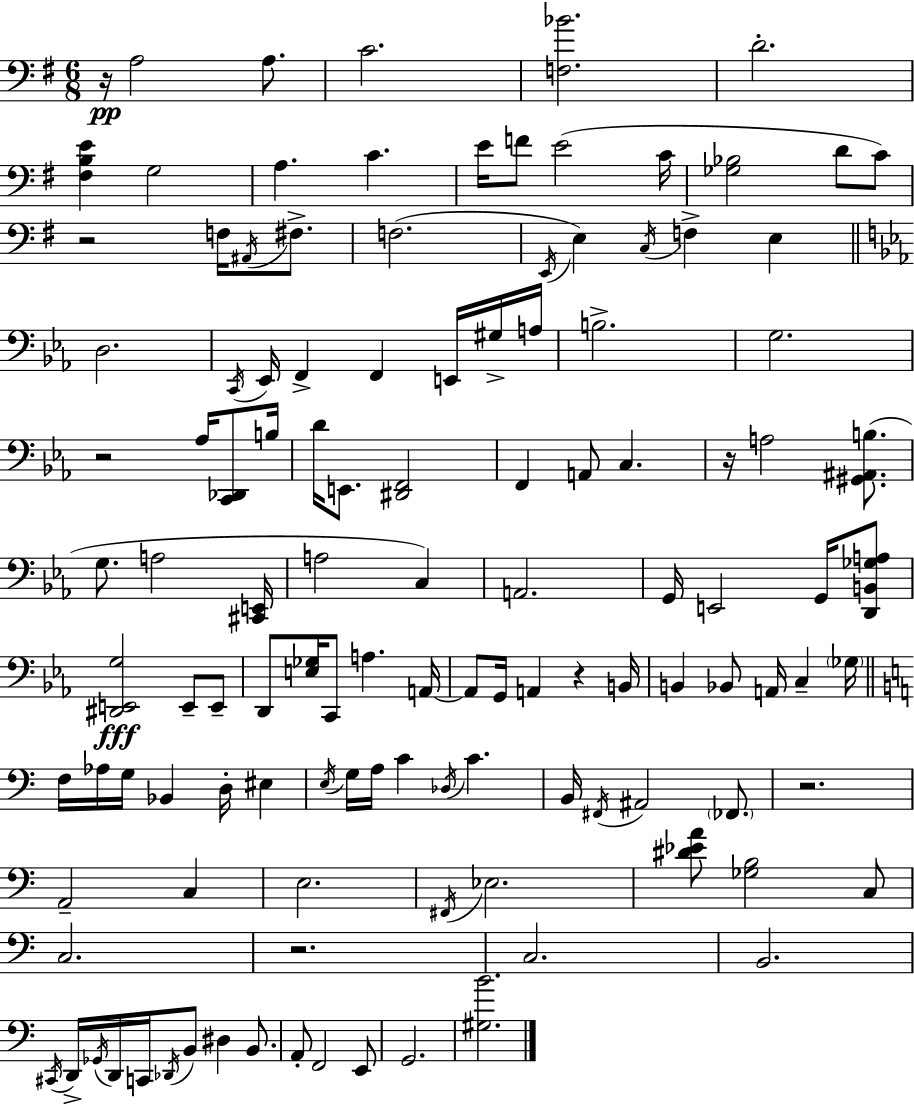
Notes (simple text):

R/s A3/h A3/e. C4/h. [F3,Bb4]/h. D4/h. [F#3,B3,E4]/q G3/h A3/q. C4/q. E4/s F4/e E4/h C4/s [Gb3,Bb3]/h D4/e C4/e R/h F3/s {A#2/s} F#3/e. F3/h. {E2/s} E3/q {C3/s} F3/q E3/q D3/h. {C2/s} Eb2/s F2/q F2/q E2/s G#3/s A3/s B3/h. G3/h. R/h Ab3/s [C2,Db2]/e B3/s D4/s E2/e. [D#2,F2]/h F2/q A2/e C3/q. R/s A3/h [G#2,A#2,B3]/e. G3/e. A3/h [C#2,E2]/s A3/h C3/q A2/h. G2/s E2/h G2/s [D2,B2,Gb3,A3]/e [D#2,E2,G3]/h E2/e E2/e D2/e [E3,Gb3]/s C2/e A3/q. A2/s A2/e G2/s A2/q R/q B2/s B2/q Bb2/e A2/s C3/q Gb3/s F3/s Ab3/s G3/s Bb2/q D3/s E#3/q {E3/s} G3/s A3/s C4/q {Db3/s} C4/q. B2/s {F#2/s} A#2/h Fb2/e. R/h. A2/h C3/q E3/h. {F#2/s} Eb3/h. [D#4,Eb4,A4]/e [Gb3,B3]/h C3/e C3/h. R/h. C3/h. B2/h. {C#2/s} D2/s {Gb2/s} D2/s C2/s {Db2/s} B2/e D#3/q B2/e. A2/e F2/h E2/e G2/h. [G#3,B4]/h.